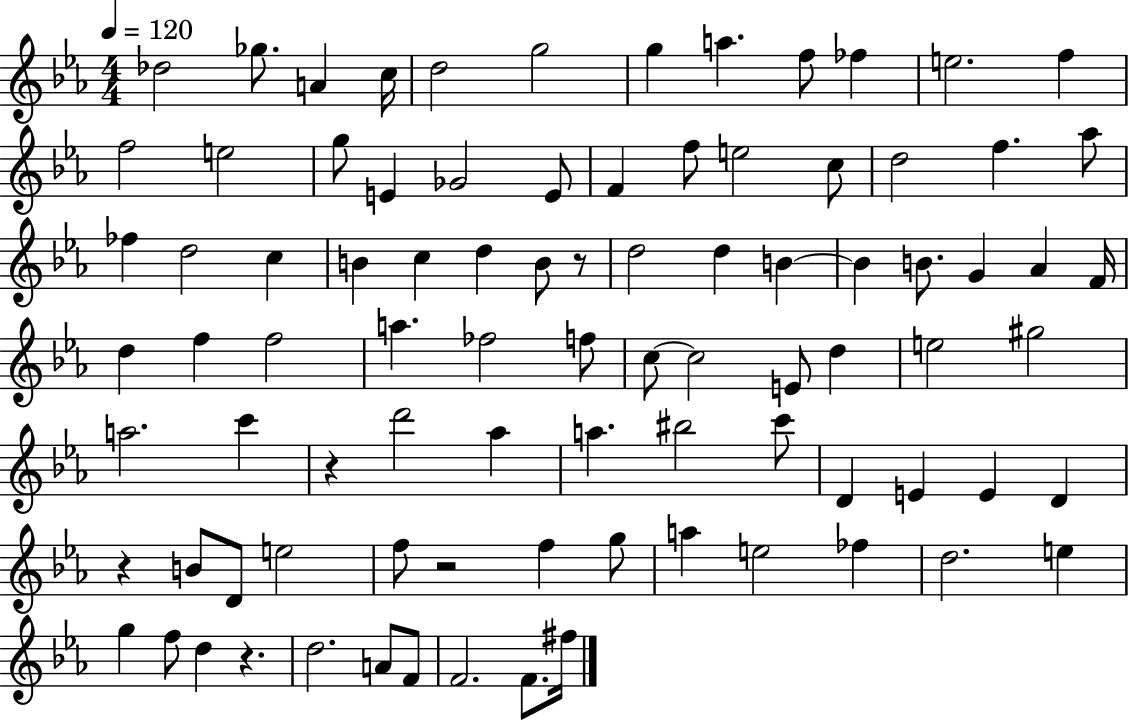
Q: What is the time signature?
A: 4/4